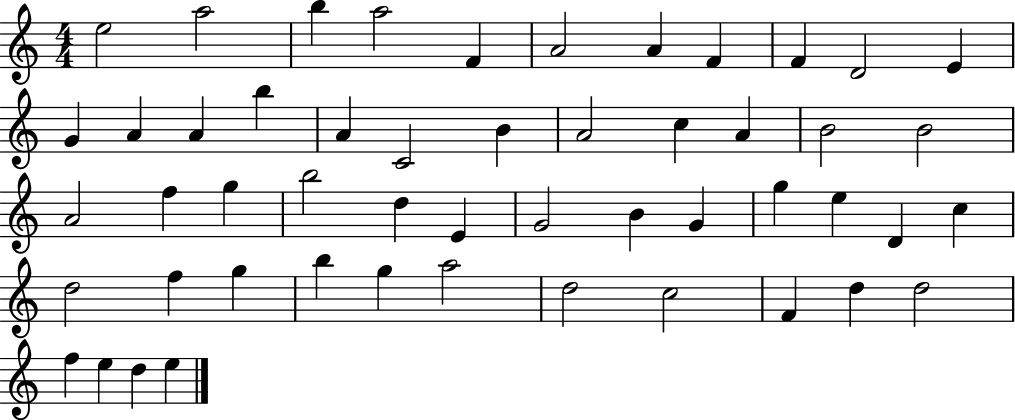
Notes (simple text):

E5/h A5/h B5/q A5/h F4/q A4/h A4/q F4/q F4/q D4/h E4/q G4/q A4/q A4/q B5/q A4/q C4/h B4/q A4/h C5/q A4/q B4/h B4/h A4/h F5/q G5/q B5/h D5/q E4/q G4/h B4/q G4/q G5/q E5/q D4/q C5/q D5/h F5/q G5/q B5/q G5/q A5/h D5/h C5/h F4/q D5/q D5/h F5/q E5/q D5/q E5/q